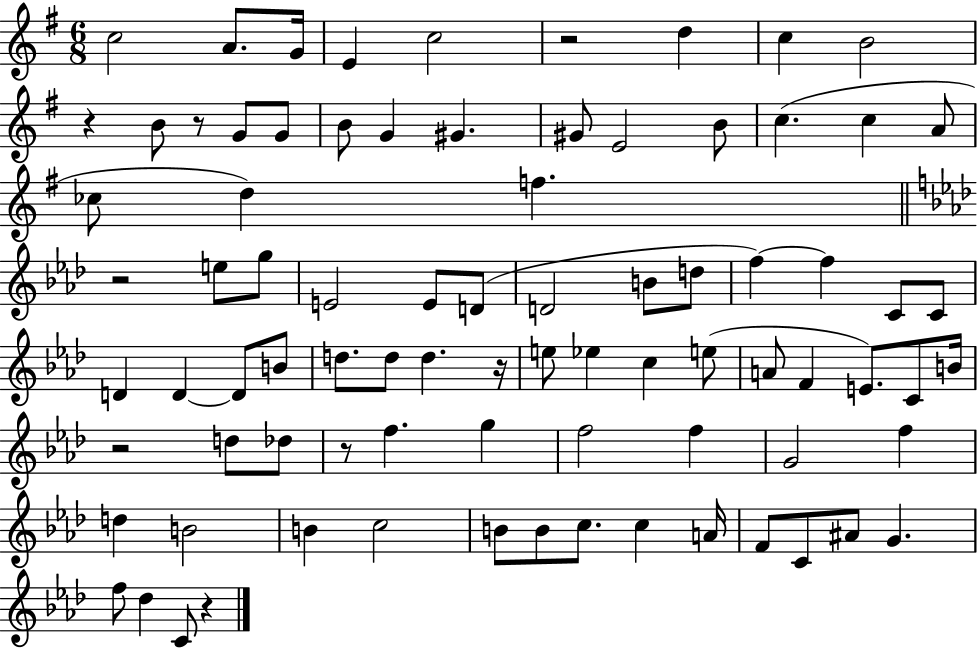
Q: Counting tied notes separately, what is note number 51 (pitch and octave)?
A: B4